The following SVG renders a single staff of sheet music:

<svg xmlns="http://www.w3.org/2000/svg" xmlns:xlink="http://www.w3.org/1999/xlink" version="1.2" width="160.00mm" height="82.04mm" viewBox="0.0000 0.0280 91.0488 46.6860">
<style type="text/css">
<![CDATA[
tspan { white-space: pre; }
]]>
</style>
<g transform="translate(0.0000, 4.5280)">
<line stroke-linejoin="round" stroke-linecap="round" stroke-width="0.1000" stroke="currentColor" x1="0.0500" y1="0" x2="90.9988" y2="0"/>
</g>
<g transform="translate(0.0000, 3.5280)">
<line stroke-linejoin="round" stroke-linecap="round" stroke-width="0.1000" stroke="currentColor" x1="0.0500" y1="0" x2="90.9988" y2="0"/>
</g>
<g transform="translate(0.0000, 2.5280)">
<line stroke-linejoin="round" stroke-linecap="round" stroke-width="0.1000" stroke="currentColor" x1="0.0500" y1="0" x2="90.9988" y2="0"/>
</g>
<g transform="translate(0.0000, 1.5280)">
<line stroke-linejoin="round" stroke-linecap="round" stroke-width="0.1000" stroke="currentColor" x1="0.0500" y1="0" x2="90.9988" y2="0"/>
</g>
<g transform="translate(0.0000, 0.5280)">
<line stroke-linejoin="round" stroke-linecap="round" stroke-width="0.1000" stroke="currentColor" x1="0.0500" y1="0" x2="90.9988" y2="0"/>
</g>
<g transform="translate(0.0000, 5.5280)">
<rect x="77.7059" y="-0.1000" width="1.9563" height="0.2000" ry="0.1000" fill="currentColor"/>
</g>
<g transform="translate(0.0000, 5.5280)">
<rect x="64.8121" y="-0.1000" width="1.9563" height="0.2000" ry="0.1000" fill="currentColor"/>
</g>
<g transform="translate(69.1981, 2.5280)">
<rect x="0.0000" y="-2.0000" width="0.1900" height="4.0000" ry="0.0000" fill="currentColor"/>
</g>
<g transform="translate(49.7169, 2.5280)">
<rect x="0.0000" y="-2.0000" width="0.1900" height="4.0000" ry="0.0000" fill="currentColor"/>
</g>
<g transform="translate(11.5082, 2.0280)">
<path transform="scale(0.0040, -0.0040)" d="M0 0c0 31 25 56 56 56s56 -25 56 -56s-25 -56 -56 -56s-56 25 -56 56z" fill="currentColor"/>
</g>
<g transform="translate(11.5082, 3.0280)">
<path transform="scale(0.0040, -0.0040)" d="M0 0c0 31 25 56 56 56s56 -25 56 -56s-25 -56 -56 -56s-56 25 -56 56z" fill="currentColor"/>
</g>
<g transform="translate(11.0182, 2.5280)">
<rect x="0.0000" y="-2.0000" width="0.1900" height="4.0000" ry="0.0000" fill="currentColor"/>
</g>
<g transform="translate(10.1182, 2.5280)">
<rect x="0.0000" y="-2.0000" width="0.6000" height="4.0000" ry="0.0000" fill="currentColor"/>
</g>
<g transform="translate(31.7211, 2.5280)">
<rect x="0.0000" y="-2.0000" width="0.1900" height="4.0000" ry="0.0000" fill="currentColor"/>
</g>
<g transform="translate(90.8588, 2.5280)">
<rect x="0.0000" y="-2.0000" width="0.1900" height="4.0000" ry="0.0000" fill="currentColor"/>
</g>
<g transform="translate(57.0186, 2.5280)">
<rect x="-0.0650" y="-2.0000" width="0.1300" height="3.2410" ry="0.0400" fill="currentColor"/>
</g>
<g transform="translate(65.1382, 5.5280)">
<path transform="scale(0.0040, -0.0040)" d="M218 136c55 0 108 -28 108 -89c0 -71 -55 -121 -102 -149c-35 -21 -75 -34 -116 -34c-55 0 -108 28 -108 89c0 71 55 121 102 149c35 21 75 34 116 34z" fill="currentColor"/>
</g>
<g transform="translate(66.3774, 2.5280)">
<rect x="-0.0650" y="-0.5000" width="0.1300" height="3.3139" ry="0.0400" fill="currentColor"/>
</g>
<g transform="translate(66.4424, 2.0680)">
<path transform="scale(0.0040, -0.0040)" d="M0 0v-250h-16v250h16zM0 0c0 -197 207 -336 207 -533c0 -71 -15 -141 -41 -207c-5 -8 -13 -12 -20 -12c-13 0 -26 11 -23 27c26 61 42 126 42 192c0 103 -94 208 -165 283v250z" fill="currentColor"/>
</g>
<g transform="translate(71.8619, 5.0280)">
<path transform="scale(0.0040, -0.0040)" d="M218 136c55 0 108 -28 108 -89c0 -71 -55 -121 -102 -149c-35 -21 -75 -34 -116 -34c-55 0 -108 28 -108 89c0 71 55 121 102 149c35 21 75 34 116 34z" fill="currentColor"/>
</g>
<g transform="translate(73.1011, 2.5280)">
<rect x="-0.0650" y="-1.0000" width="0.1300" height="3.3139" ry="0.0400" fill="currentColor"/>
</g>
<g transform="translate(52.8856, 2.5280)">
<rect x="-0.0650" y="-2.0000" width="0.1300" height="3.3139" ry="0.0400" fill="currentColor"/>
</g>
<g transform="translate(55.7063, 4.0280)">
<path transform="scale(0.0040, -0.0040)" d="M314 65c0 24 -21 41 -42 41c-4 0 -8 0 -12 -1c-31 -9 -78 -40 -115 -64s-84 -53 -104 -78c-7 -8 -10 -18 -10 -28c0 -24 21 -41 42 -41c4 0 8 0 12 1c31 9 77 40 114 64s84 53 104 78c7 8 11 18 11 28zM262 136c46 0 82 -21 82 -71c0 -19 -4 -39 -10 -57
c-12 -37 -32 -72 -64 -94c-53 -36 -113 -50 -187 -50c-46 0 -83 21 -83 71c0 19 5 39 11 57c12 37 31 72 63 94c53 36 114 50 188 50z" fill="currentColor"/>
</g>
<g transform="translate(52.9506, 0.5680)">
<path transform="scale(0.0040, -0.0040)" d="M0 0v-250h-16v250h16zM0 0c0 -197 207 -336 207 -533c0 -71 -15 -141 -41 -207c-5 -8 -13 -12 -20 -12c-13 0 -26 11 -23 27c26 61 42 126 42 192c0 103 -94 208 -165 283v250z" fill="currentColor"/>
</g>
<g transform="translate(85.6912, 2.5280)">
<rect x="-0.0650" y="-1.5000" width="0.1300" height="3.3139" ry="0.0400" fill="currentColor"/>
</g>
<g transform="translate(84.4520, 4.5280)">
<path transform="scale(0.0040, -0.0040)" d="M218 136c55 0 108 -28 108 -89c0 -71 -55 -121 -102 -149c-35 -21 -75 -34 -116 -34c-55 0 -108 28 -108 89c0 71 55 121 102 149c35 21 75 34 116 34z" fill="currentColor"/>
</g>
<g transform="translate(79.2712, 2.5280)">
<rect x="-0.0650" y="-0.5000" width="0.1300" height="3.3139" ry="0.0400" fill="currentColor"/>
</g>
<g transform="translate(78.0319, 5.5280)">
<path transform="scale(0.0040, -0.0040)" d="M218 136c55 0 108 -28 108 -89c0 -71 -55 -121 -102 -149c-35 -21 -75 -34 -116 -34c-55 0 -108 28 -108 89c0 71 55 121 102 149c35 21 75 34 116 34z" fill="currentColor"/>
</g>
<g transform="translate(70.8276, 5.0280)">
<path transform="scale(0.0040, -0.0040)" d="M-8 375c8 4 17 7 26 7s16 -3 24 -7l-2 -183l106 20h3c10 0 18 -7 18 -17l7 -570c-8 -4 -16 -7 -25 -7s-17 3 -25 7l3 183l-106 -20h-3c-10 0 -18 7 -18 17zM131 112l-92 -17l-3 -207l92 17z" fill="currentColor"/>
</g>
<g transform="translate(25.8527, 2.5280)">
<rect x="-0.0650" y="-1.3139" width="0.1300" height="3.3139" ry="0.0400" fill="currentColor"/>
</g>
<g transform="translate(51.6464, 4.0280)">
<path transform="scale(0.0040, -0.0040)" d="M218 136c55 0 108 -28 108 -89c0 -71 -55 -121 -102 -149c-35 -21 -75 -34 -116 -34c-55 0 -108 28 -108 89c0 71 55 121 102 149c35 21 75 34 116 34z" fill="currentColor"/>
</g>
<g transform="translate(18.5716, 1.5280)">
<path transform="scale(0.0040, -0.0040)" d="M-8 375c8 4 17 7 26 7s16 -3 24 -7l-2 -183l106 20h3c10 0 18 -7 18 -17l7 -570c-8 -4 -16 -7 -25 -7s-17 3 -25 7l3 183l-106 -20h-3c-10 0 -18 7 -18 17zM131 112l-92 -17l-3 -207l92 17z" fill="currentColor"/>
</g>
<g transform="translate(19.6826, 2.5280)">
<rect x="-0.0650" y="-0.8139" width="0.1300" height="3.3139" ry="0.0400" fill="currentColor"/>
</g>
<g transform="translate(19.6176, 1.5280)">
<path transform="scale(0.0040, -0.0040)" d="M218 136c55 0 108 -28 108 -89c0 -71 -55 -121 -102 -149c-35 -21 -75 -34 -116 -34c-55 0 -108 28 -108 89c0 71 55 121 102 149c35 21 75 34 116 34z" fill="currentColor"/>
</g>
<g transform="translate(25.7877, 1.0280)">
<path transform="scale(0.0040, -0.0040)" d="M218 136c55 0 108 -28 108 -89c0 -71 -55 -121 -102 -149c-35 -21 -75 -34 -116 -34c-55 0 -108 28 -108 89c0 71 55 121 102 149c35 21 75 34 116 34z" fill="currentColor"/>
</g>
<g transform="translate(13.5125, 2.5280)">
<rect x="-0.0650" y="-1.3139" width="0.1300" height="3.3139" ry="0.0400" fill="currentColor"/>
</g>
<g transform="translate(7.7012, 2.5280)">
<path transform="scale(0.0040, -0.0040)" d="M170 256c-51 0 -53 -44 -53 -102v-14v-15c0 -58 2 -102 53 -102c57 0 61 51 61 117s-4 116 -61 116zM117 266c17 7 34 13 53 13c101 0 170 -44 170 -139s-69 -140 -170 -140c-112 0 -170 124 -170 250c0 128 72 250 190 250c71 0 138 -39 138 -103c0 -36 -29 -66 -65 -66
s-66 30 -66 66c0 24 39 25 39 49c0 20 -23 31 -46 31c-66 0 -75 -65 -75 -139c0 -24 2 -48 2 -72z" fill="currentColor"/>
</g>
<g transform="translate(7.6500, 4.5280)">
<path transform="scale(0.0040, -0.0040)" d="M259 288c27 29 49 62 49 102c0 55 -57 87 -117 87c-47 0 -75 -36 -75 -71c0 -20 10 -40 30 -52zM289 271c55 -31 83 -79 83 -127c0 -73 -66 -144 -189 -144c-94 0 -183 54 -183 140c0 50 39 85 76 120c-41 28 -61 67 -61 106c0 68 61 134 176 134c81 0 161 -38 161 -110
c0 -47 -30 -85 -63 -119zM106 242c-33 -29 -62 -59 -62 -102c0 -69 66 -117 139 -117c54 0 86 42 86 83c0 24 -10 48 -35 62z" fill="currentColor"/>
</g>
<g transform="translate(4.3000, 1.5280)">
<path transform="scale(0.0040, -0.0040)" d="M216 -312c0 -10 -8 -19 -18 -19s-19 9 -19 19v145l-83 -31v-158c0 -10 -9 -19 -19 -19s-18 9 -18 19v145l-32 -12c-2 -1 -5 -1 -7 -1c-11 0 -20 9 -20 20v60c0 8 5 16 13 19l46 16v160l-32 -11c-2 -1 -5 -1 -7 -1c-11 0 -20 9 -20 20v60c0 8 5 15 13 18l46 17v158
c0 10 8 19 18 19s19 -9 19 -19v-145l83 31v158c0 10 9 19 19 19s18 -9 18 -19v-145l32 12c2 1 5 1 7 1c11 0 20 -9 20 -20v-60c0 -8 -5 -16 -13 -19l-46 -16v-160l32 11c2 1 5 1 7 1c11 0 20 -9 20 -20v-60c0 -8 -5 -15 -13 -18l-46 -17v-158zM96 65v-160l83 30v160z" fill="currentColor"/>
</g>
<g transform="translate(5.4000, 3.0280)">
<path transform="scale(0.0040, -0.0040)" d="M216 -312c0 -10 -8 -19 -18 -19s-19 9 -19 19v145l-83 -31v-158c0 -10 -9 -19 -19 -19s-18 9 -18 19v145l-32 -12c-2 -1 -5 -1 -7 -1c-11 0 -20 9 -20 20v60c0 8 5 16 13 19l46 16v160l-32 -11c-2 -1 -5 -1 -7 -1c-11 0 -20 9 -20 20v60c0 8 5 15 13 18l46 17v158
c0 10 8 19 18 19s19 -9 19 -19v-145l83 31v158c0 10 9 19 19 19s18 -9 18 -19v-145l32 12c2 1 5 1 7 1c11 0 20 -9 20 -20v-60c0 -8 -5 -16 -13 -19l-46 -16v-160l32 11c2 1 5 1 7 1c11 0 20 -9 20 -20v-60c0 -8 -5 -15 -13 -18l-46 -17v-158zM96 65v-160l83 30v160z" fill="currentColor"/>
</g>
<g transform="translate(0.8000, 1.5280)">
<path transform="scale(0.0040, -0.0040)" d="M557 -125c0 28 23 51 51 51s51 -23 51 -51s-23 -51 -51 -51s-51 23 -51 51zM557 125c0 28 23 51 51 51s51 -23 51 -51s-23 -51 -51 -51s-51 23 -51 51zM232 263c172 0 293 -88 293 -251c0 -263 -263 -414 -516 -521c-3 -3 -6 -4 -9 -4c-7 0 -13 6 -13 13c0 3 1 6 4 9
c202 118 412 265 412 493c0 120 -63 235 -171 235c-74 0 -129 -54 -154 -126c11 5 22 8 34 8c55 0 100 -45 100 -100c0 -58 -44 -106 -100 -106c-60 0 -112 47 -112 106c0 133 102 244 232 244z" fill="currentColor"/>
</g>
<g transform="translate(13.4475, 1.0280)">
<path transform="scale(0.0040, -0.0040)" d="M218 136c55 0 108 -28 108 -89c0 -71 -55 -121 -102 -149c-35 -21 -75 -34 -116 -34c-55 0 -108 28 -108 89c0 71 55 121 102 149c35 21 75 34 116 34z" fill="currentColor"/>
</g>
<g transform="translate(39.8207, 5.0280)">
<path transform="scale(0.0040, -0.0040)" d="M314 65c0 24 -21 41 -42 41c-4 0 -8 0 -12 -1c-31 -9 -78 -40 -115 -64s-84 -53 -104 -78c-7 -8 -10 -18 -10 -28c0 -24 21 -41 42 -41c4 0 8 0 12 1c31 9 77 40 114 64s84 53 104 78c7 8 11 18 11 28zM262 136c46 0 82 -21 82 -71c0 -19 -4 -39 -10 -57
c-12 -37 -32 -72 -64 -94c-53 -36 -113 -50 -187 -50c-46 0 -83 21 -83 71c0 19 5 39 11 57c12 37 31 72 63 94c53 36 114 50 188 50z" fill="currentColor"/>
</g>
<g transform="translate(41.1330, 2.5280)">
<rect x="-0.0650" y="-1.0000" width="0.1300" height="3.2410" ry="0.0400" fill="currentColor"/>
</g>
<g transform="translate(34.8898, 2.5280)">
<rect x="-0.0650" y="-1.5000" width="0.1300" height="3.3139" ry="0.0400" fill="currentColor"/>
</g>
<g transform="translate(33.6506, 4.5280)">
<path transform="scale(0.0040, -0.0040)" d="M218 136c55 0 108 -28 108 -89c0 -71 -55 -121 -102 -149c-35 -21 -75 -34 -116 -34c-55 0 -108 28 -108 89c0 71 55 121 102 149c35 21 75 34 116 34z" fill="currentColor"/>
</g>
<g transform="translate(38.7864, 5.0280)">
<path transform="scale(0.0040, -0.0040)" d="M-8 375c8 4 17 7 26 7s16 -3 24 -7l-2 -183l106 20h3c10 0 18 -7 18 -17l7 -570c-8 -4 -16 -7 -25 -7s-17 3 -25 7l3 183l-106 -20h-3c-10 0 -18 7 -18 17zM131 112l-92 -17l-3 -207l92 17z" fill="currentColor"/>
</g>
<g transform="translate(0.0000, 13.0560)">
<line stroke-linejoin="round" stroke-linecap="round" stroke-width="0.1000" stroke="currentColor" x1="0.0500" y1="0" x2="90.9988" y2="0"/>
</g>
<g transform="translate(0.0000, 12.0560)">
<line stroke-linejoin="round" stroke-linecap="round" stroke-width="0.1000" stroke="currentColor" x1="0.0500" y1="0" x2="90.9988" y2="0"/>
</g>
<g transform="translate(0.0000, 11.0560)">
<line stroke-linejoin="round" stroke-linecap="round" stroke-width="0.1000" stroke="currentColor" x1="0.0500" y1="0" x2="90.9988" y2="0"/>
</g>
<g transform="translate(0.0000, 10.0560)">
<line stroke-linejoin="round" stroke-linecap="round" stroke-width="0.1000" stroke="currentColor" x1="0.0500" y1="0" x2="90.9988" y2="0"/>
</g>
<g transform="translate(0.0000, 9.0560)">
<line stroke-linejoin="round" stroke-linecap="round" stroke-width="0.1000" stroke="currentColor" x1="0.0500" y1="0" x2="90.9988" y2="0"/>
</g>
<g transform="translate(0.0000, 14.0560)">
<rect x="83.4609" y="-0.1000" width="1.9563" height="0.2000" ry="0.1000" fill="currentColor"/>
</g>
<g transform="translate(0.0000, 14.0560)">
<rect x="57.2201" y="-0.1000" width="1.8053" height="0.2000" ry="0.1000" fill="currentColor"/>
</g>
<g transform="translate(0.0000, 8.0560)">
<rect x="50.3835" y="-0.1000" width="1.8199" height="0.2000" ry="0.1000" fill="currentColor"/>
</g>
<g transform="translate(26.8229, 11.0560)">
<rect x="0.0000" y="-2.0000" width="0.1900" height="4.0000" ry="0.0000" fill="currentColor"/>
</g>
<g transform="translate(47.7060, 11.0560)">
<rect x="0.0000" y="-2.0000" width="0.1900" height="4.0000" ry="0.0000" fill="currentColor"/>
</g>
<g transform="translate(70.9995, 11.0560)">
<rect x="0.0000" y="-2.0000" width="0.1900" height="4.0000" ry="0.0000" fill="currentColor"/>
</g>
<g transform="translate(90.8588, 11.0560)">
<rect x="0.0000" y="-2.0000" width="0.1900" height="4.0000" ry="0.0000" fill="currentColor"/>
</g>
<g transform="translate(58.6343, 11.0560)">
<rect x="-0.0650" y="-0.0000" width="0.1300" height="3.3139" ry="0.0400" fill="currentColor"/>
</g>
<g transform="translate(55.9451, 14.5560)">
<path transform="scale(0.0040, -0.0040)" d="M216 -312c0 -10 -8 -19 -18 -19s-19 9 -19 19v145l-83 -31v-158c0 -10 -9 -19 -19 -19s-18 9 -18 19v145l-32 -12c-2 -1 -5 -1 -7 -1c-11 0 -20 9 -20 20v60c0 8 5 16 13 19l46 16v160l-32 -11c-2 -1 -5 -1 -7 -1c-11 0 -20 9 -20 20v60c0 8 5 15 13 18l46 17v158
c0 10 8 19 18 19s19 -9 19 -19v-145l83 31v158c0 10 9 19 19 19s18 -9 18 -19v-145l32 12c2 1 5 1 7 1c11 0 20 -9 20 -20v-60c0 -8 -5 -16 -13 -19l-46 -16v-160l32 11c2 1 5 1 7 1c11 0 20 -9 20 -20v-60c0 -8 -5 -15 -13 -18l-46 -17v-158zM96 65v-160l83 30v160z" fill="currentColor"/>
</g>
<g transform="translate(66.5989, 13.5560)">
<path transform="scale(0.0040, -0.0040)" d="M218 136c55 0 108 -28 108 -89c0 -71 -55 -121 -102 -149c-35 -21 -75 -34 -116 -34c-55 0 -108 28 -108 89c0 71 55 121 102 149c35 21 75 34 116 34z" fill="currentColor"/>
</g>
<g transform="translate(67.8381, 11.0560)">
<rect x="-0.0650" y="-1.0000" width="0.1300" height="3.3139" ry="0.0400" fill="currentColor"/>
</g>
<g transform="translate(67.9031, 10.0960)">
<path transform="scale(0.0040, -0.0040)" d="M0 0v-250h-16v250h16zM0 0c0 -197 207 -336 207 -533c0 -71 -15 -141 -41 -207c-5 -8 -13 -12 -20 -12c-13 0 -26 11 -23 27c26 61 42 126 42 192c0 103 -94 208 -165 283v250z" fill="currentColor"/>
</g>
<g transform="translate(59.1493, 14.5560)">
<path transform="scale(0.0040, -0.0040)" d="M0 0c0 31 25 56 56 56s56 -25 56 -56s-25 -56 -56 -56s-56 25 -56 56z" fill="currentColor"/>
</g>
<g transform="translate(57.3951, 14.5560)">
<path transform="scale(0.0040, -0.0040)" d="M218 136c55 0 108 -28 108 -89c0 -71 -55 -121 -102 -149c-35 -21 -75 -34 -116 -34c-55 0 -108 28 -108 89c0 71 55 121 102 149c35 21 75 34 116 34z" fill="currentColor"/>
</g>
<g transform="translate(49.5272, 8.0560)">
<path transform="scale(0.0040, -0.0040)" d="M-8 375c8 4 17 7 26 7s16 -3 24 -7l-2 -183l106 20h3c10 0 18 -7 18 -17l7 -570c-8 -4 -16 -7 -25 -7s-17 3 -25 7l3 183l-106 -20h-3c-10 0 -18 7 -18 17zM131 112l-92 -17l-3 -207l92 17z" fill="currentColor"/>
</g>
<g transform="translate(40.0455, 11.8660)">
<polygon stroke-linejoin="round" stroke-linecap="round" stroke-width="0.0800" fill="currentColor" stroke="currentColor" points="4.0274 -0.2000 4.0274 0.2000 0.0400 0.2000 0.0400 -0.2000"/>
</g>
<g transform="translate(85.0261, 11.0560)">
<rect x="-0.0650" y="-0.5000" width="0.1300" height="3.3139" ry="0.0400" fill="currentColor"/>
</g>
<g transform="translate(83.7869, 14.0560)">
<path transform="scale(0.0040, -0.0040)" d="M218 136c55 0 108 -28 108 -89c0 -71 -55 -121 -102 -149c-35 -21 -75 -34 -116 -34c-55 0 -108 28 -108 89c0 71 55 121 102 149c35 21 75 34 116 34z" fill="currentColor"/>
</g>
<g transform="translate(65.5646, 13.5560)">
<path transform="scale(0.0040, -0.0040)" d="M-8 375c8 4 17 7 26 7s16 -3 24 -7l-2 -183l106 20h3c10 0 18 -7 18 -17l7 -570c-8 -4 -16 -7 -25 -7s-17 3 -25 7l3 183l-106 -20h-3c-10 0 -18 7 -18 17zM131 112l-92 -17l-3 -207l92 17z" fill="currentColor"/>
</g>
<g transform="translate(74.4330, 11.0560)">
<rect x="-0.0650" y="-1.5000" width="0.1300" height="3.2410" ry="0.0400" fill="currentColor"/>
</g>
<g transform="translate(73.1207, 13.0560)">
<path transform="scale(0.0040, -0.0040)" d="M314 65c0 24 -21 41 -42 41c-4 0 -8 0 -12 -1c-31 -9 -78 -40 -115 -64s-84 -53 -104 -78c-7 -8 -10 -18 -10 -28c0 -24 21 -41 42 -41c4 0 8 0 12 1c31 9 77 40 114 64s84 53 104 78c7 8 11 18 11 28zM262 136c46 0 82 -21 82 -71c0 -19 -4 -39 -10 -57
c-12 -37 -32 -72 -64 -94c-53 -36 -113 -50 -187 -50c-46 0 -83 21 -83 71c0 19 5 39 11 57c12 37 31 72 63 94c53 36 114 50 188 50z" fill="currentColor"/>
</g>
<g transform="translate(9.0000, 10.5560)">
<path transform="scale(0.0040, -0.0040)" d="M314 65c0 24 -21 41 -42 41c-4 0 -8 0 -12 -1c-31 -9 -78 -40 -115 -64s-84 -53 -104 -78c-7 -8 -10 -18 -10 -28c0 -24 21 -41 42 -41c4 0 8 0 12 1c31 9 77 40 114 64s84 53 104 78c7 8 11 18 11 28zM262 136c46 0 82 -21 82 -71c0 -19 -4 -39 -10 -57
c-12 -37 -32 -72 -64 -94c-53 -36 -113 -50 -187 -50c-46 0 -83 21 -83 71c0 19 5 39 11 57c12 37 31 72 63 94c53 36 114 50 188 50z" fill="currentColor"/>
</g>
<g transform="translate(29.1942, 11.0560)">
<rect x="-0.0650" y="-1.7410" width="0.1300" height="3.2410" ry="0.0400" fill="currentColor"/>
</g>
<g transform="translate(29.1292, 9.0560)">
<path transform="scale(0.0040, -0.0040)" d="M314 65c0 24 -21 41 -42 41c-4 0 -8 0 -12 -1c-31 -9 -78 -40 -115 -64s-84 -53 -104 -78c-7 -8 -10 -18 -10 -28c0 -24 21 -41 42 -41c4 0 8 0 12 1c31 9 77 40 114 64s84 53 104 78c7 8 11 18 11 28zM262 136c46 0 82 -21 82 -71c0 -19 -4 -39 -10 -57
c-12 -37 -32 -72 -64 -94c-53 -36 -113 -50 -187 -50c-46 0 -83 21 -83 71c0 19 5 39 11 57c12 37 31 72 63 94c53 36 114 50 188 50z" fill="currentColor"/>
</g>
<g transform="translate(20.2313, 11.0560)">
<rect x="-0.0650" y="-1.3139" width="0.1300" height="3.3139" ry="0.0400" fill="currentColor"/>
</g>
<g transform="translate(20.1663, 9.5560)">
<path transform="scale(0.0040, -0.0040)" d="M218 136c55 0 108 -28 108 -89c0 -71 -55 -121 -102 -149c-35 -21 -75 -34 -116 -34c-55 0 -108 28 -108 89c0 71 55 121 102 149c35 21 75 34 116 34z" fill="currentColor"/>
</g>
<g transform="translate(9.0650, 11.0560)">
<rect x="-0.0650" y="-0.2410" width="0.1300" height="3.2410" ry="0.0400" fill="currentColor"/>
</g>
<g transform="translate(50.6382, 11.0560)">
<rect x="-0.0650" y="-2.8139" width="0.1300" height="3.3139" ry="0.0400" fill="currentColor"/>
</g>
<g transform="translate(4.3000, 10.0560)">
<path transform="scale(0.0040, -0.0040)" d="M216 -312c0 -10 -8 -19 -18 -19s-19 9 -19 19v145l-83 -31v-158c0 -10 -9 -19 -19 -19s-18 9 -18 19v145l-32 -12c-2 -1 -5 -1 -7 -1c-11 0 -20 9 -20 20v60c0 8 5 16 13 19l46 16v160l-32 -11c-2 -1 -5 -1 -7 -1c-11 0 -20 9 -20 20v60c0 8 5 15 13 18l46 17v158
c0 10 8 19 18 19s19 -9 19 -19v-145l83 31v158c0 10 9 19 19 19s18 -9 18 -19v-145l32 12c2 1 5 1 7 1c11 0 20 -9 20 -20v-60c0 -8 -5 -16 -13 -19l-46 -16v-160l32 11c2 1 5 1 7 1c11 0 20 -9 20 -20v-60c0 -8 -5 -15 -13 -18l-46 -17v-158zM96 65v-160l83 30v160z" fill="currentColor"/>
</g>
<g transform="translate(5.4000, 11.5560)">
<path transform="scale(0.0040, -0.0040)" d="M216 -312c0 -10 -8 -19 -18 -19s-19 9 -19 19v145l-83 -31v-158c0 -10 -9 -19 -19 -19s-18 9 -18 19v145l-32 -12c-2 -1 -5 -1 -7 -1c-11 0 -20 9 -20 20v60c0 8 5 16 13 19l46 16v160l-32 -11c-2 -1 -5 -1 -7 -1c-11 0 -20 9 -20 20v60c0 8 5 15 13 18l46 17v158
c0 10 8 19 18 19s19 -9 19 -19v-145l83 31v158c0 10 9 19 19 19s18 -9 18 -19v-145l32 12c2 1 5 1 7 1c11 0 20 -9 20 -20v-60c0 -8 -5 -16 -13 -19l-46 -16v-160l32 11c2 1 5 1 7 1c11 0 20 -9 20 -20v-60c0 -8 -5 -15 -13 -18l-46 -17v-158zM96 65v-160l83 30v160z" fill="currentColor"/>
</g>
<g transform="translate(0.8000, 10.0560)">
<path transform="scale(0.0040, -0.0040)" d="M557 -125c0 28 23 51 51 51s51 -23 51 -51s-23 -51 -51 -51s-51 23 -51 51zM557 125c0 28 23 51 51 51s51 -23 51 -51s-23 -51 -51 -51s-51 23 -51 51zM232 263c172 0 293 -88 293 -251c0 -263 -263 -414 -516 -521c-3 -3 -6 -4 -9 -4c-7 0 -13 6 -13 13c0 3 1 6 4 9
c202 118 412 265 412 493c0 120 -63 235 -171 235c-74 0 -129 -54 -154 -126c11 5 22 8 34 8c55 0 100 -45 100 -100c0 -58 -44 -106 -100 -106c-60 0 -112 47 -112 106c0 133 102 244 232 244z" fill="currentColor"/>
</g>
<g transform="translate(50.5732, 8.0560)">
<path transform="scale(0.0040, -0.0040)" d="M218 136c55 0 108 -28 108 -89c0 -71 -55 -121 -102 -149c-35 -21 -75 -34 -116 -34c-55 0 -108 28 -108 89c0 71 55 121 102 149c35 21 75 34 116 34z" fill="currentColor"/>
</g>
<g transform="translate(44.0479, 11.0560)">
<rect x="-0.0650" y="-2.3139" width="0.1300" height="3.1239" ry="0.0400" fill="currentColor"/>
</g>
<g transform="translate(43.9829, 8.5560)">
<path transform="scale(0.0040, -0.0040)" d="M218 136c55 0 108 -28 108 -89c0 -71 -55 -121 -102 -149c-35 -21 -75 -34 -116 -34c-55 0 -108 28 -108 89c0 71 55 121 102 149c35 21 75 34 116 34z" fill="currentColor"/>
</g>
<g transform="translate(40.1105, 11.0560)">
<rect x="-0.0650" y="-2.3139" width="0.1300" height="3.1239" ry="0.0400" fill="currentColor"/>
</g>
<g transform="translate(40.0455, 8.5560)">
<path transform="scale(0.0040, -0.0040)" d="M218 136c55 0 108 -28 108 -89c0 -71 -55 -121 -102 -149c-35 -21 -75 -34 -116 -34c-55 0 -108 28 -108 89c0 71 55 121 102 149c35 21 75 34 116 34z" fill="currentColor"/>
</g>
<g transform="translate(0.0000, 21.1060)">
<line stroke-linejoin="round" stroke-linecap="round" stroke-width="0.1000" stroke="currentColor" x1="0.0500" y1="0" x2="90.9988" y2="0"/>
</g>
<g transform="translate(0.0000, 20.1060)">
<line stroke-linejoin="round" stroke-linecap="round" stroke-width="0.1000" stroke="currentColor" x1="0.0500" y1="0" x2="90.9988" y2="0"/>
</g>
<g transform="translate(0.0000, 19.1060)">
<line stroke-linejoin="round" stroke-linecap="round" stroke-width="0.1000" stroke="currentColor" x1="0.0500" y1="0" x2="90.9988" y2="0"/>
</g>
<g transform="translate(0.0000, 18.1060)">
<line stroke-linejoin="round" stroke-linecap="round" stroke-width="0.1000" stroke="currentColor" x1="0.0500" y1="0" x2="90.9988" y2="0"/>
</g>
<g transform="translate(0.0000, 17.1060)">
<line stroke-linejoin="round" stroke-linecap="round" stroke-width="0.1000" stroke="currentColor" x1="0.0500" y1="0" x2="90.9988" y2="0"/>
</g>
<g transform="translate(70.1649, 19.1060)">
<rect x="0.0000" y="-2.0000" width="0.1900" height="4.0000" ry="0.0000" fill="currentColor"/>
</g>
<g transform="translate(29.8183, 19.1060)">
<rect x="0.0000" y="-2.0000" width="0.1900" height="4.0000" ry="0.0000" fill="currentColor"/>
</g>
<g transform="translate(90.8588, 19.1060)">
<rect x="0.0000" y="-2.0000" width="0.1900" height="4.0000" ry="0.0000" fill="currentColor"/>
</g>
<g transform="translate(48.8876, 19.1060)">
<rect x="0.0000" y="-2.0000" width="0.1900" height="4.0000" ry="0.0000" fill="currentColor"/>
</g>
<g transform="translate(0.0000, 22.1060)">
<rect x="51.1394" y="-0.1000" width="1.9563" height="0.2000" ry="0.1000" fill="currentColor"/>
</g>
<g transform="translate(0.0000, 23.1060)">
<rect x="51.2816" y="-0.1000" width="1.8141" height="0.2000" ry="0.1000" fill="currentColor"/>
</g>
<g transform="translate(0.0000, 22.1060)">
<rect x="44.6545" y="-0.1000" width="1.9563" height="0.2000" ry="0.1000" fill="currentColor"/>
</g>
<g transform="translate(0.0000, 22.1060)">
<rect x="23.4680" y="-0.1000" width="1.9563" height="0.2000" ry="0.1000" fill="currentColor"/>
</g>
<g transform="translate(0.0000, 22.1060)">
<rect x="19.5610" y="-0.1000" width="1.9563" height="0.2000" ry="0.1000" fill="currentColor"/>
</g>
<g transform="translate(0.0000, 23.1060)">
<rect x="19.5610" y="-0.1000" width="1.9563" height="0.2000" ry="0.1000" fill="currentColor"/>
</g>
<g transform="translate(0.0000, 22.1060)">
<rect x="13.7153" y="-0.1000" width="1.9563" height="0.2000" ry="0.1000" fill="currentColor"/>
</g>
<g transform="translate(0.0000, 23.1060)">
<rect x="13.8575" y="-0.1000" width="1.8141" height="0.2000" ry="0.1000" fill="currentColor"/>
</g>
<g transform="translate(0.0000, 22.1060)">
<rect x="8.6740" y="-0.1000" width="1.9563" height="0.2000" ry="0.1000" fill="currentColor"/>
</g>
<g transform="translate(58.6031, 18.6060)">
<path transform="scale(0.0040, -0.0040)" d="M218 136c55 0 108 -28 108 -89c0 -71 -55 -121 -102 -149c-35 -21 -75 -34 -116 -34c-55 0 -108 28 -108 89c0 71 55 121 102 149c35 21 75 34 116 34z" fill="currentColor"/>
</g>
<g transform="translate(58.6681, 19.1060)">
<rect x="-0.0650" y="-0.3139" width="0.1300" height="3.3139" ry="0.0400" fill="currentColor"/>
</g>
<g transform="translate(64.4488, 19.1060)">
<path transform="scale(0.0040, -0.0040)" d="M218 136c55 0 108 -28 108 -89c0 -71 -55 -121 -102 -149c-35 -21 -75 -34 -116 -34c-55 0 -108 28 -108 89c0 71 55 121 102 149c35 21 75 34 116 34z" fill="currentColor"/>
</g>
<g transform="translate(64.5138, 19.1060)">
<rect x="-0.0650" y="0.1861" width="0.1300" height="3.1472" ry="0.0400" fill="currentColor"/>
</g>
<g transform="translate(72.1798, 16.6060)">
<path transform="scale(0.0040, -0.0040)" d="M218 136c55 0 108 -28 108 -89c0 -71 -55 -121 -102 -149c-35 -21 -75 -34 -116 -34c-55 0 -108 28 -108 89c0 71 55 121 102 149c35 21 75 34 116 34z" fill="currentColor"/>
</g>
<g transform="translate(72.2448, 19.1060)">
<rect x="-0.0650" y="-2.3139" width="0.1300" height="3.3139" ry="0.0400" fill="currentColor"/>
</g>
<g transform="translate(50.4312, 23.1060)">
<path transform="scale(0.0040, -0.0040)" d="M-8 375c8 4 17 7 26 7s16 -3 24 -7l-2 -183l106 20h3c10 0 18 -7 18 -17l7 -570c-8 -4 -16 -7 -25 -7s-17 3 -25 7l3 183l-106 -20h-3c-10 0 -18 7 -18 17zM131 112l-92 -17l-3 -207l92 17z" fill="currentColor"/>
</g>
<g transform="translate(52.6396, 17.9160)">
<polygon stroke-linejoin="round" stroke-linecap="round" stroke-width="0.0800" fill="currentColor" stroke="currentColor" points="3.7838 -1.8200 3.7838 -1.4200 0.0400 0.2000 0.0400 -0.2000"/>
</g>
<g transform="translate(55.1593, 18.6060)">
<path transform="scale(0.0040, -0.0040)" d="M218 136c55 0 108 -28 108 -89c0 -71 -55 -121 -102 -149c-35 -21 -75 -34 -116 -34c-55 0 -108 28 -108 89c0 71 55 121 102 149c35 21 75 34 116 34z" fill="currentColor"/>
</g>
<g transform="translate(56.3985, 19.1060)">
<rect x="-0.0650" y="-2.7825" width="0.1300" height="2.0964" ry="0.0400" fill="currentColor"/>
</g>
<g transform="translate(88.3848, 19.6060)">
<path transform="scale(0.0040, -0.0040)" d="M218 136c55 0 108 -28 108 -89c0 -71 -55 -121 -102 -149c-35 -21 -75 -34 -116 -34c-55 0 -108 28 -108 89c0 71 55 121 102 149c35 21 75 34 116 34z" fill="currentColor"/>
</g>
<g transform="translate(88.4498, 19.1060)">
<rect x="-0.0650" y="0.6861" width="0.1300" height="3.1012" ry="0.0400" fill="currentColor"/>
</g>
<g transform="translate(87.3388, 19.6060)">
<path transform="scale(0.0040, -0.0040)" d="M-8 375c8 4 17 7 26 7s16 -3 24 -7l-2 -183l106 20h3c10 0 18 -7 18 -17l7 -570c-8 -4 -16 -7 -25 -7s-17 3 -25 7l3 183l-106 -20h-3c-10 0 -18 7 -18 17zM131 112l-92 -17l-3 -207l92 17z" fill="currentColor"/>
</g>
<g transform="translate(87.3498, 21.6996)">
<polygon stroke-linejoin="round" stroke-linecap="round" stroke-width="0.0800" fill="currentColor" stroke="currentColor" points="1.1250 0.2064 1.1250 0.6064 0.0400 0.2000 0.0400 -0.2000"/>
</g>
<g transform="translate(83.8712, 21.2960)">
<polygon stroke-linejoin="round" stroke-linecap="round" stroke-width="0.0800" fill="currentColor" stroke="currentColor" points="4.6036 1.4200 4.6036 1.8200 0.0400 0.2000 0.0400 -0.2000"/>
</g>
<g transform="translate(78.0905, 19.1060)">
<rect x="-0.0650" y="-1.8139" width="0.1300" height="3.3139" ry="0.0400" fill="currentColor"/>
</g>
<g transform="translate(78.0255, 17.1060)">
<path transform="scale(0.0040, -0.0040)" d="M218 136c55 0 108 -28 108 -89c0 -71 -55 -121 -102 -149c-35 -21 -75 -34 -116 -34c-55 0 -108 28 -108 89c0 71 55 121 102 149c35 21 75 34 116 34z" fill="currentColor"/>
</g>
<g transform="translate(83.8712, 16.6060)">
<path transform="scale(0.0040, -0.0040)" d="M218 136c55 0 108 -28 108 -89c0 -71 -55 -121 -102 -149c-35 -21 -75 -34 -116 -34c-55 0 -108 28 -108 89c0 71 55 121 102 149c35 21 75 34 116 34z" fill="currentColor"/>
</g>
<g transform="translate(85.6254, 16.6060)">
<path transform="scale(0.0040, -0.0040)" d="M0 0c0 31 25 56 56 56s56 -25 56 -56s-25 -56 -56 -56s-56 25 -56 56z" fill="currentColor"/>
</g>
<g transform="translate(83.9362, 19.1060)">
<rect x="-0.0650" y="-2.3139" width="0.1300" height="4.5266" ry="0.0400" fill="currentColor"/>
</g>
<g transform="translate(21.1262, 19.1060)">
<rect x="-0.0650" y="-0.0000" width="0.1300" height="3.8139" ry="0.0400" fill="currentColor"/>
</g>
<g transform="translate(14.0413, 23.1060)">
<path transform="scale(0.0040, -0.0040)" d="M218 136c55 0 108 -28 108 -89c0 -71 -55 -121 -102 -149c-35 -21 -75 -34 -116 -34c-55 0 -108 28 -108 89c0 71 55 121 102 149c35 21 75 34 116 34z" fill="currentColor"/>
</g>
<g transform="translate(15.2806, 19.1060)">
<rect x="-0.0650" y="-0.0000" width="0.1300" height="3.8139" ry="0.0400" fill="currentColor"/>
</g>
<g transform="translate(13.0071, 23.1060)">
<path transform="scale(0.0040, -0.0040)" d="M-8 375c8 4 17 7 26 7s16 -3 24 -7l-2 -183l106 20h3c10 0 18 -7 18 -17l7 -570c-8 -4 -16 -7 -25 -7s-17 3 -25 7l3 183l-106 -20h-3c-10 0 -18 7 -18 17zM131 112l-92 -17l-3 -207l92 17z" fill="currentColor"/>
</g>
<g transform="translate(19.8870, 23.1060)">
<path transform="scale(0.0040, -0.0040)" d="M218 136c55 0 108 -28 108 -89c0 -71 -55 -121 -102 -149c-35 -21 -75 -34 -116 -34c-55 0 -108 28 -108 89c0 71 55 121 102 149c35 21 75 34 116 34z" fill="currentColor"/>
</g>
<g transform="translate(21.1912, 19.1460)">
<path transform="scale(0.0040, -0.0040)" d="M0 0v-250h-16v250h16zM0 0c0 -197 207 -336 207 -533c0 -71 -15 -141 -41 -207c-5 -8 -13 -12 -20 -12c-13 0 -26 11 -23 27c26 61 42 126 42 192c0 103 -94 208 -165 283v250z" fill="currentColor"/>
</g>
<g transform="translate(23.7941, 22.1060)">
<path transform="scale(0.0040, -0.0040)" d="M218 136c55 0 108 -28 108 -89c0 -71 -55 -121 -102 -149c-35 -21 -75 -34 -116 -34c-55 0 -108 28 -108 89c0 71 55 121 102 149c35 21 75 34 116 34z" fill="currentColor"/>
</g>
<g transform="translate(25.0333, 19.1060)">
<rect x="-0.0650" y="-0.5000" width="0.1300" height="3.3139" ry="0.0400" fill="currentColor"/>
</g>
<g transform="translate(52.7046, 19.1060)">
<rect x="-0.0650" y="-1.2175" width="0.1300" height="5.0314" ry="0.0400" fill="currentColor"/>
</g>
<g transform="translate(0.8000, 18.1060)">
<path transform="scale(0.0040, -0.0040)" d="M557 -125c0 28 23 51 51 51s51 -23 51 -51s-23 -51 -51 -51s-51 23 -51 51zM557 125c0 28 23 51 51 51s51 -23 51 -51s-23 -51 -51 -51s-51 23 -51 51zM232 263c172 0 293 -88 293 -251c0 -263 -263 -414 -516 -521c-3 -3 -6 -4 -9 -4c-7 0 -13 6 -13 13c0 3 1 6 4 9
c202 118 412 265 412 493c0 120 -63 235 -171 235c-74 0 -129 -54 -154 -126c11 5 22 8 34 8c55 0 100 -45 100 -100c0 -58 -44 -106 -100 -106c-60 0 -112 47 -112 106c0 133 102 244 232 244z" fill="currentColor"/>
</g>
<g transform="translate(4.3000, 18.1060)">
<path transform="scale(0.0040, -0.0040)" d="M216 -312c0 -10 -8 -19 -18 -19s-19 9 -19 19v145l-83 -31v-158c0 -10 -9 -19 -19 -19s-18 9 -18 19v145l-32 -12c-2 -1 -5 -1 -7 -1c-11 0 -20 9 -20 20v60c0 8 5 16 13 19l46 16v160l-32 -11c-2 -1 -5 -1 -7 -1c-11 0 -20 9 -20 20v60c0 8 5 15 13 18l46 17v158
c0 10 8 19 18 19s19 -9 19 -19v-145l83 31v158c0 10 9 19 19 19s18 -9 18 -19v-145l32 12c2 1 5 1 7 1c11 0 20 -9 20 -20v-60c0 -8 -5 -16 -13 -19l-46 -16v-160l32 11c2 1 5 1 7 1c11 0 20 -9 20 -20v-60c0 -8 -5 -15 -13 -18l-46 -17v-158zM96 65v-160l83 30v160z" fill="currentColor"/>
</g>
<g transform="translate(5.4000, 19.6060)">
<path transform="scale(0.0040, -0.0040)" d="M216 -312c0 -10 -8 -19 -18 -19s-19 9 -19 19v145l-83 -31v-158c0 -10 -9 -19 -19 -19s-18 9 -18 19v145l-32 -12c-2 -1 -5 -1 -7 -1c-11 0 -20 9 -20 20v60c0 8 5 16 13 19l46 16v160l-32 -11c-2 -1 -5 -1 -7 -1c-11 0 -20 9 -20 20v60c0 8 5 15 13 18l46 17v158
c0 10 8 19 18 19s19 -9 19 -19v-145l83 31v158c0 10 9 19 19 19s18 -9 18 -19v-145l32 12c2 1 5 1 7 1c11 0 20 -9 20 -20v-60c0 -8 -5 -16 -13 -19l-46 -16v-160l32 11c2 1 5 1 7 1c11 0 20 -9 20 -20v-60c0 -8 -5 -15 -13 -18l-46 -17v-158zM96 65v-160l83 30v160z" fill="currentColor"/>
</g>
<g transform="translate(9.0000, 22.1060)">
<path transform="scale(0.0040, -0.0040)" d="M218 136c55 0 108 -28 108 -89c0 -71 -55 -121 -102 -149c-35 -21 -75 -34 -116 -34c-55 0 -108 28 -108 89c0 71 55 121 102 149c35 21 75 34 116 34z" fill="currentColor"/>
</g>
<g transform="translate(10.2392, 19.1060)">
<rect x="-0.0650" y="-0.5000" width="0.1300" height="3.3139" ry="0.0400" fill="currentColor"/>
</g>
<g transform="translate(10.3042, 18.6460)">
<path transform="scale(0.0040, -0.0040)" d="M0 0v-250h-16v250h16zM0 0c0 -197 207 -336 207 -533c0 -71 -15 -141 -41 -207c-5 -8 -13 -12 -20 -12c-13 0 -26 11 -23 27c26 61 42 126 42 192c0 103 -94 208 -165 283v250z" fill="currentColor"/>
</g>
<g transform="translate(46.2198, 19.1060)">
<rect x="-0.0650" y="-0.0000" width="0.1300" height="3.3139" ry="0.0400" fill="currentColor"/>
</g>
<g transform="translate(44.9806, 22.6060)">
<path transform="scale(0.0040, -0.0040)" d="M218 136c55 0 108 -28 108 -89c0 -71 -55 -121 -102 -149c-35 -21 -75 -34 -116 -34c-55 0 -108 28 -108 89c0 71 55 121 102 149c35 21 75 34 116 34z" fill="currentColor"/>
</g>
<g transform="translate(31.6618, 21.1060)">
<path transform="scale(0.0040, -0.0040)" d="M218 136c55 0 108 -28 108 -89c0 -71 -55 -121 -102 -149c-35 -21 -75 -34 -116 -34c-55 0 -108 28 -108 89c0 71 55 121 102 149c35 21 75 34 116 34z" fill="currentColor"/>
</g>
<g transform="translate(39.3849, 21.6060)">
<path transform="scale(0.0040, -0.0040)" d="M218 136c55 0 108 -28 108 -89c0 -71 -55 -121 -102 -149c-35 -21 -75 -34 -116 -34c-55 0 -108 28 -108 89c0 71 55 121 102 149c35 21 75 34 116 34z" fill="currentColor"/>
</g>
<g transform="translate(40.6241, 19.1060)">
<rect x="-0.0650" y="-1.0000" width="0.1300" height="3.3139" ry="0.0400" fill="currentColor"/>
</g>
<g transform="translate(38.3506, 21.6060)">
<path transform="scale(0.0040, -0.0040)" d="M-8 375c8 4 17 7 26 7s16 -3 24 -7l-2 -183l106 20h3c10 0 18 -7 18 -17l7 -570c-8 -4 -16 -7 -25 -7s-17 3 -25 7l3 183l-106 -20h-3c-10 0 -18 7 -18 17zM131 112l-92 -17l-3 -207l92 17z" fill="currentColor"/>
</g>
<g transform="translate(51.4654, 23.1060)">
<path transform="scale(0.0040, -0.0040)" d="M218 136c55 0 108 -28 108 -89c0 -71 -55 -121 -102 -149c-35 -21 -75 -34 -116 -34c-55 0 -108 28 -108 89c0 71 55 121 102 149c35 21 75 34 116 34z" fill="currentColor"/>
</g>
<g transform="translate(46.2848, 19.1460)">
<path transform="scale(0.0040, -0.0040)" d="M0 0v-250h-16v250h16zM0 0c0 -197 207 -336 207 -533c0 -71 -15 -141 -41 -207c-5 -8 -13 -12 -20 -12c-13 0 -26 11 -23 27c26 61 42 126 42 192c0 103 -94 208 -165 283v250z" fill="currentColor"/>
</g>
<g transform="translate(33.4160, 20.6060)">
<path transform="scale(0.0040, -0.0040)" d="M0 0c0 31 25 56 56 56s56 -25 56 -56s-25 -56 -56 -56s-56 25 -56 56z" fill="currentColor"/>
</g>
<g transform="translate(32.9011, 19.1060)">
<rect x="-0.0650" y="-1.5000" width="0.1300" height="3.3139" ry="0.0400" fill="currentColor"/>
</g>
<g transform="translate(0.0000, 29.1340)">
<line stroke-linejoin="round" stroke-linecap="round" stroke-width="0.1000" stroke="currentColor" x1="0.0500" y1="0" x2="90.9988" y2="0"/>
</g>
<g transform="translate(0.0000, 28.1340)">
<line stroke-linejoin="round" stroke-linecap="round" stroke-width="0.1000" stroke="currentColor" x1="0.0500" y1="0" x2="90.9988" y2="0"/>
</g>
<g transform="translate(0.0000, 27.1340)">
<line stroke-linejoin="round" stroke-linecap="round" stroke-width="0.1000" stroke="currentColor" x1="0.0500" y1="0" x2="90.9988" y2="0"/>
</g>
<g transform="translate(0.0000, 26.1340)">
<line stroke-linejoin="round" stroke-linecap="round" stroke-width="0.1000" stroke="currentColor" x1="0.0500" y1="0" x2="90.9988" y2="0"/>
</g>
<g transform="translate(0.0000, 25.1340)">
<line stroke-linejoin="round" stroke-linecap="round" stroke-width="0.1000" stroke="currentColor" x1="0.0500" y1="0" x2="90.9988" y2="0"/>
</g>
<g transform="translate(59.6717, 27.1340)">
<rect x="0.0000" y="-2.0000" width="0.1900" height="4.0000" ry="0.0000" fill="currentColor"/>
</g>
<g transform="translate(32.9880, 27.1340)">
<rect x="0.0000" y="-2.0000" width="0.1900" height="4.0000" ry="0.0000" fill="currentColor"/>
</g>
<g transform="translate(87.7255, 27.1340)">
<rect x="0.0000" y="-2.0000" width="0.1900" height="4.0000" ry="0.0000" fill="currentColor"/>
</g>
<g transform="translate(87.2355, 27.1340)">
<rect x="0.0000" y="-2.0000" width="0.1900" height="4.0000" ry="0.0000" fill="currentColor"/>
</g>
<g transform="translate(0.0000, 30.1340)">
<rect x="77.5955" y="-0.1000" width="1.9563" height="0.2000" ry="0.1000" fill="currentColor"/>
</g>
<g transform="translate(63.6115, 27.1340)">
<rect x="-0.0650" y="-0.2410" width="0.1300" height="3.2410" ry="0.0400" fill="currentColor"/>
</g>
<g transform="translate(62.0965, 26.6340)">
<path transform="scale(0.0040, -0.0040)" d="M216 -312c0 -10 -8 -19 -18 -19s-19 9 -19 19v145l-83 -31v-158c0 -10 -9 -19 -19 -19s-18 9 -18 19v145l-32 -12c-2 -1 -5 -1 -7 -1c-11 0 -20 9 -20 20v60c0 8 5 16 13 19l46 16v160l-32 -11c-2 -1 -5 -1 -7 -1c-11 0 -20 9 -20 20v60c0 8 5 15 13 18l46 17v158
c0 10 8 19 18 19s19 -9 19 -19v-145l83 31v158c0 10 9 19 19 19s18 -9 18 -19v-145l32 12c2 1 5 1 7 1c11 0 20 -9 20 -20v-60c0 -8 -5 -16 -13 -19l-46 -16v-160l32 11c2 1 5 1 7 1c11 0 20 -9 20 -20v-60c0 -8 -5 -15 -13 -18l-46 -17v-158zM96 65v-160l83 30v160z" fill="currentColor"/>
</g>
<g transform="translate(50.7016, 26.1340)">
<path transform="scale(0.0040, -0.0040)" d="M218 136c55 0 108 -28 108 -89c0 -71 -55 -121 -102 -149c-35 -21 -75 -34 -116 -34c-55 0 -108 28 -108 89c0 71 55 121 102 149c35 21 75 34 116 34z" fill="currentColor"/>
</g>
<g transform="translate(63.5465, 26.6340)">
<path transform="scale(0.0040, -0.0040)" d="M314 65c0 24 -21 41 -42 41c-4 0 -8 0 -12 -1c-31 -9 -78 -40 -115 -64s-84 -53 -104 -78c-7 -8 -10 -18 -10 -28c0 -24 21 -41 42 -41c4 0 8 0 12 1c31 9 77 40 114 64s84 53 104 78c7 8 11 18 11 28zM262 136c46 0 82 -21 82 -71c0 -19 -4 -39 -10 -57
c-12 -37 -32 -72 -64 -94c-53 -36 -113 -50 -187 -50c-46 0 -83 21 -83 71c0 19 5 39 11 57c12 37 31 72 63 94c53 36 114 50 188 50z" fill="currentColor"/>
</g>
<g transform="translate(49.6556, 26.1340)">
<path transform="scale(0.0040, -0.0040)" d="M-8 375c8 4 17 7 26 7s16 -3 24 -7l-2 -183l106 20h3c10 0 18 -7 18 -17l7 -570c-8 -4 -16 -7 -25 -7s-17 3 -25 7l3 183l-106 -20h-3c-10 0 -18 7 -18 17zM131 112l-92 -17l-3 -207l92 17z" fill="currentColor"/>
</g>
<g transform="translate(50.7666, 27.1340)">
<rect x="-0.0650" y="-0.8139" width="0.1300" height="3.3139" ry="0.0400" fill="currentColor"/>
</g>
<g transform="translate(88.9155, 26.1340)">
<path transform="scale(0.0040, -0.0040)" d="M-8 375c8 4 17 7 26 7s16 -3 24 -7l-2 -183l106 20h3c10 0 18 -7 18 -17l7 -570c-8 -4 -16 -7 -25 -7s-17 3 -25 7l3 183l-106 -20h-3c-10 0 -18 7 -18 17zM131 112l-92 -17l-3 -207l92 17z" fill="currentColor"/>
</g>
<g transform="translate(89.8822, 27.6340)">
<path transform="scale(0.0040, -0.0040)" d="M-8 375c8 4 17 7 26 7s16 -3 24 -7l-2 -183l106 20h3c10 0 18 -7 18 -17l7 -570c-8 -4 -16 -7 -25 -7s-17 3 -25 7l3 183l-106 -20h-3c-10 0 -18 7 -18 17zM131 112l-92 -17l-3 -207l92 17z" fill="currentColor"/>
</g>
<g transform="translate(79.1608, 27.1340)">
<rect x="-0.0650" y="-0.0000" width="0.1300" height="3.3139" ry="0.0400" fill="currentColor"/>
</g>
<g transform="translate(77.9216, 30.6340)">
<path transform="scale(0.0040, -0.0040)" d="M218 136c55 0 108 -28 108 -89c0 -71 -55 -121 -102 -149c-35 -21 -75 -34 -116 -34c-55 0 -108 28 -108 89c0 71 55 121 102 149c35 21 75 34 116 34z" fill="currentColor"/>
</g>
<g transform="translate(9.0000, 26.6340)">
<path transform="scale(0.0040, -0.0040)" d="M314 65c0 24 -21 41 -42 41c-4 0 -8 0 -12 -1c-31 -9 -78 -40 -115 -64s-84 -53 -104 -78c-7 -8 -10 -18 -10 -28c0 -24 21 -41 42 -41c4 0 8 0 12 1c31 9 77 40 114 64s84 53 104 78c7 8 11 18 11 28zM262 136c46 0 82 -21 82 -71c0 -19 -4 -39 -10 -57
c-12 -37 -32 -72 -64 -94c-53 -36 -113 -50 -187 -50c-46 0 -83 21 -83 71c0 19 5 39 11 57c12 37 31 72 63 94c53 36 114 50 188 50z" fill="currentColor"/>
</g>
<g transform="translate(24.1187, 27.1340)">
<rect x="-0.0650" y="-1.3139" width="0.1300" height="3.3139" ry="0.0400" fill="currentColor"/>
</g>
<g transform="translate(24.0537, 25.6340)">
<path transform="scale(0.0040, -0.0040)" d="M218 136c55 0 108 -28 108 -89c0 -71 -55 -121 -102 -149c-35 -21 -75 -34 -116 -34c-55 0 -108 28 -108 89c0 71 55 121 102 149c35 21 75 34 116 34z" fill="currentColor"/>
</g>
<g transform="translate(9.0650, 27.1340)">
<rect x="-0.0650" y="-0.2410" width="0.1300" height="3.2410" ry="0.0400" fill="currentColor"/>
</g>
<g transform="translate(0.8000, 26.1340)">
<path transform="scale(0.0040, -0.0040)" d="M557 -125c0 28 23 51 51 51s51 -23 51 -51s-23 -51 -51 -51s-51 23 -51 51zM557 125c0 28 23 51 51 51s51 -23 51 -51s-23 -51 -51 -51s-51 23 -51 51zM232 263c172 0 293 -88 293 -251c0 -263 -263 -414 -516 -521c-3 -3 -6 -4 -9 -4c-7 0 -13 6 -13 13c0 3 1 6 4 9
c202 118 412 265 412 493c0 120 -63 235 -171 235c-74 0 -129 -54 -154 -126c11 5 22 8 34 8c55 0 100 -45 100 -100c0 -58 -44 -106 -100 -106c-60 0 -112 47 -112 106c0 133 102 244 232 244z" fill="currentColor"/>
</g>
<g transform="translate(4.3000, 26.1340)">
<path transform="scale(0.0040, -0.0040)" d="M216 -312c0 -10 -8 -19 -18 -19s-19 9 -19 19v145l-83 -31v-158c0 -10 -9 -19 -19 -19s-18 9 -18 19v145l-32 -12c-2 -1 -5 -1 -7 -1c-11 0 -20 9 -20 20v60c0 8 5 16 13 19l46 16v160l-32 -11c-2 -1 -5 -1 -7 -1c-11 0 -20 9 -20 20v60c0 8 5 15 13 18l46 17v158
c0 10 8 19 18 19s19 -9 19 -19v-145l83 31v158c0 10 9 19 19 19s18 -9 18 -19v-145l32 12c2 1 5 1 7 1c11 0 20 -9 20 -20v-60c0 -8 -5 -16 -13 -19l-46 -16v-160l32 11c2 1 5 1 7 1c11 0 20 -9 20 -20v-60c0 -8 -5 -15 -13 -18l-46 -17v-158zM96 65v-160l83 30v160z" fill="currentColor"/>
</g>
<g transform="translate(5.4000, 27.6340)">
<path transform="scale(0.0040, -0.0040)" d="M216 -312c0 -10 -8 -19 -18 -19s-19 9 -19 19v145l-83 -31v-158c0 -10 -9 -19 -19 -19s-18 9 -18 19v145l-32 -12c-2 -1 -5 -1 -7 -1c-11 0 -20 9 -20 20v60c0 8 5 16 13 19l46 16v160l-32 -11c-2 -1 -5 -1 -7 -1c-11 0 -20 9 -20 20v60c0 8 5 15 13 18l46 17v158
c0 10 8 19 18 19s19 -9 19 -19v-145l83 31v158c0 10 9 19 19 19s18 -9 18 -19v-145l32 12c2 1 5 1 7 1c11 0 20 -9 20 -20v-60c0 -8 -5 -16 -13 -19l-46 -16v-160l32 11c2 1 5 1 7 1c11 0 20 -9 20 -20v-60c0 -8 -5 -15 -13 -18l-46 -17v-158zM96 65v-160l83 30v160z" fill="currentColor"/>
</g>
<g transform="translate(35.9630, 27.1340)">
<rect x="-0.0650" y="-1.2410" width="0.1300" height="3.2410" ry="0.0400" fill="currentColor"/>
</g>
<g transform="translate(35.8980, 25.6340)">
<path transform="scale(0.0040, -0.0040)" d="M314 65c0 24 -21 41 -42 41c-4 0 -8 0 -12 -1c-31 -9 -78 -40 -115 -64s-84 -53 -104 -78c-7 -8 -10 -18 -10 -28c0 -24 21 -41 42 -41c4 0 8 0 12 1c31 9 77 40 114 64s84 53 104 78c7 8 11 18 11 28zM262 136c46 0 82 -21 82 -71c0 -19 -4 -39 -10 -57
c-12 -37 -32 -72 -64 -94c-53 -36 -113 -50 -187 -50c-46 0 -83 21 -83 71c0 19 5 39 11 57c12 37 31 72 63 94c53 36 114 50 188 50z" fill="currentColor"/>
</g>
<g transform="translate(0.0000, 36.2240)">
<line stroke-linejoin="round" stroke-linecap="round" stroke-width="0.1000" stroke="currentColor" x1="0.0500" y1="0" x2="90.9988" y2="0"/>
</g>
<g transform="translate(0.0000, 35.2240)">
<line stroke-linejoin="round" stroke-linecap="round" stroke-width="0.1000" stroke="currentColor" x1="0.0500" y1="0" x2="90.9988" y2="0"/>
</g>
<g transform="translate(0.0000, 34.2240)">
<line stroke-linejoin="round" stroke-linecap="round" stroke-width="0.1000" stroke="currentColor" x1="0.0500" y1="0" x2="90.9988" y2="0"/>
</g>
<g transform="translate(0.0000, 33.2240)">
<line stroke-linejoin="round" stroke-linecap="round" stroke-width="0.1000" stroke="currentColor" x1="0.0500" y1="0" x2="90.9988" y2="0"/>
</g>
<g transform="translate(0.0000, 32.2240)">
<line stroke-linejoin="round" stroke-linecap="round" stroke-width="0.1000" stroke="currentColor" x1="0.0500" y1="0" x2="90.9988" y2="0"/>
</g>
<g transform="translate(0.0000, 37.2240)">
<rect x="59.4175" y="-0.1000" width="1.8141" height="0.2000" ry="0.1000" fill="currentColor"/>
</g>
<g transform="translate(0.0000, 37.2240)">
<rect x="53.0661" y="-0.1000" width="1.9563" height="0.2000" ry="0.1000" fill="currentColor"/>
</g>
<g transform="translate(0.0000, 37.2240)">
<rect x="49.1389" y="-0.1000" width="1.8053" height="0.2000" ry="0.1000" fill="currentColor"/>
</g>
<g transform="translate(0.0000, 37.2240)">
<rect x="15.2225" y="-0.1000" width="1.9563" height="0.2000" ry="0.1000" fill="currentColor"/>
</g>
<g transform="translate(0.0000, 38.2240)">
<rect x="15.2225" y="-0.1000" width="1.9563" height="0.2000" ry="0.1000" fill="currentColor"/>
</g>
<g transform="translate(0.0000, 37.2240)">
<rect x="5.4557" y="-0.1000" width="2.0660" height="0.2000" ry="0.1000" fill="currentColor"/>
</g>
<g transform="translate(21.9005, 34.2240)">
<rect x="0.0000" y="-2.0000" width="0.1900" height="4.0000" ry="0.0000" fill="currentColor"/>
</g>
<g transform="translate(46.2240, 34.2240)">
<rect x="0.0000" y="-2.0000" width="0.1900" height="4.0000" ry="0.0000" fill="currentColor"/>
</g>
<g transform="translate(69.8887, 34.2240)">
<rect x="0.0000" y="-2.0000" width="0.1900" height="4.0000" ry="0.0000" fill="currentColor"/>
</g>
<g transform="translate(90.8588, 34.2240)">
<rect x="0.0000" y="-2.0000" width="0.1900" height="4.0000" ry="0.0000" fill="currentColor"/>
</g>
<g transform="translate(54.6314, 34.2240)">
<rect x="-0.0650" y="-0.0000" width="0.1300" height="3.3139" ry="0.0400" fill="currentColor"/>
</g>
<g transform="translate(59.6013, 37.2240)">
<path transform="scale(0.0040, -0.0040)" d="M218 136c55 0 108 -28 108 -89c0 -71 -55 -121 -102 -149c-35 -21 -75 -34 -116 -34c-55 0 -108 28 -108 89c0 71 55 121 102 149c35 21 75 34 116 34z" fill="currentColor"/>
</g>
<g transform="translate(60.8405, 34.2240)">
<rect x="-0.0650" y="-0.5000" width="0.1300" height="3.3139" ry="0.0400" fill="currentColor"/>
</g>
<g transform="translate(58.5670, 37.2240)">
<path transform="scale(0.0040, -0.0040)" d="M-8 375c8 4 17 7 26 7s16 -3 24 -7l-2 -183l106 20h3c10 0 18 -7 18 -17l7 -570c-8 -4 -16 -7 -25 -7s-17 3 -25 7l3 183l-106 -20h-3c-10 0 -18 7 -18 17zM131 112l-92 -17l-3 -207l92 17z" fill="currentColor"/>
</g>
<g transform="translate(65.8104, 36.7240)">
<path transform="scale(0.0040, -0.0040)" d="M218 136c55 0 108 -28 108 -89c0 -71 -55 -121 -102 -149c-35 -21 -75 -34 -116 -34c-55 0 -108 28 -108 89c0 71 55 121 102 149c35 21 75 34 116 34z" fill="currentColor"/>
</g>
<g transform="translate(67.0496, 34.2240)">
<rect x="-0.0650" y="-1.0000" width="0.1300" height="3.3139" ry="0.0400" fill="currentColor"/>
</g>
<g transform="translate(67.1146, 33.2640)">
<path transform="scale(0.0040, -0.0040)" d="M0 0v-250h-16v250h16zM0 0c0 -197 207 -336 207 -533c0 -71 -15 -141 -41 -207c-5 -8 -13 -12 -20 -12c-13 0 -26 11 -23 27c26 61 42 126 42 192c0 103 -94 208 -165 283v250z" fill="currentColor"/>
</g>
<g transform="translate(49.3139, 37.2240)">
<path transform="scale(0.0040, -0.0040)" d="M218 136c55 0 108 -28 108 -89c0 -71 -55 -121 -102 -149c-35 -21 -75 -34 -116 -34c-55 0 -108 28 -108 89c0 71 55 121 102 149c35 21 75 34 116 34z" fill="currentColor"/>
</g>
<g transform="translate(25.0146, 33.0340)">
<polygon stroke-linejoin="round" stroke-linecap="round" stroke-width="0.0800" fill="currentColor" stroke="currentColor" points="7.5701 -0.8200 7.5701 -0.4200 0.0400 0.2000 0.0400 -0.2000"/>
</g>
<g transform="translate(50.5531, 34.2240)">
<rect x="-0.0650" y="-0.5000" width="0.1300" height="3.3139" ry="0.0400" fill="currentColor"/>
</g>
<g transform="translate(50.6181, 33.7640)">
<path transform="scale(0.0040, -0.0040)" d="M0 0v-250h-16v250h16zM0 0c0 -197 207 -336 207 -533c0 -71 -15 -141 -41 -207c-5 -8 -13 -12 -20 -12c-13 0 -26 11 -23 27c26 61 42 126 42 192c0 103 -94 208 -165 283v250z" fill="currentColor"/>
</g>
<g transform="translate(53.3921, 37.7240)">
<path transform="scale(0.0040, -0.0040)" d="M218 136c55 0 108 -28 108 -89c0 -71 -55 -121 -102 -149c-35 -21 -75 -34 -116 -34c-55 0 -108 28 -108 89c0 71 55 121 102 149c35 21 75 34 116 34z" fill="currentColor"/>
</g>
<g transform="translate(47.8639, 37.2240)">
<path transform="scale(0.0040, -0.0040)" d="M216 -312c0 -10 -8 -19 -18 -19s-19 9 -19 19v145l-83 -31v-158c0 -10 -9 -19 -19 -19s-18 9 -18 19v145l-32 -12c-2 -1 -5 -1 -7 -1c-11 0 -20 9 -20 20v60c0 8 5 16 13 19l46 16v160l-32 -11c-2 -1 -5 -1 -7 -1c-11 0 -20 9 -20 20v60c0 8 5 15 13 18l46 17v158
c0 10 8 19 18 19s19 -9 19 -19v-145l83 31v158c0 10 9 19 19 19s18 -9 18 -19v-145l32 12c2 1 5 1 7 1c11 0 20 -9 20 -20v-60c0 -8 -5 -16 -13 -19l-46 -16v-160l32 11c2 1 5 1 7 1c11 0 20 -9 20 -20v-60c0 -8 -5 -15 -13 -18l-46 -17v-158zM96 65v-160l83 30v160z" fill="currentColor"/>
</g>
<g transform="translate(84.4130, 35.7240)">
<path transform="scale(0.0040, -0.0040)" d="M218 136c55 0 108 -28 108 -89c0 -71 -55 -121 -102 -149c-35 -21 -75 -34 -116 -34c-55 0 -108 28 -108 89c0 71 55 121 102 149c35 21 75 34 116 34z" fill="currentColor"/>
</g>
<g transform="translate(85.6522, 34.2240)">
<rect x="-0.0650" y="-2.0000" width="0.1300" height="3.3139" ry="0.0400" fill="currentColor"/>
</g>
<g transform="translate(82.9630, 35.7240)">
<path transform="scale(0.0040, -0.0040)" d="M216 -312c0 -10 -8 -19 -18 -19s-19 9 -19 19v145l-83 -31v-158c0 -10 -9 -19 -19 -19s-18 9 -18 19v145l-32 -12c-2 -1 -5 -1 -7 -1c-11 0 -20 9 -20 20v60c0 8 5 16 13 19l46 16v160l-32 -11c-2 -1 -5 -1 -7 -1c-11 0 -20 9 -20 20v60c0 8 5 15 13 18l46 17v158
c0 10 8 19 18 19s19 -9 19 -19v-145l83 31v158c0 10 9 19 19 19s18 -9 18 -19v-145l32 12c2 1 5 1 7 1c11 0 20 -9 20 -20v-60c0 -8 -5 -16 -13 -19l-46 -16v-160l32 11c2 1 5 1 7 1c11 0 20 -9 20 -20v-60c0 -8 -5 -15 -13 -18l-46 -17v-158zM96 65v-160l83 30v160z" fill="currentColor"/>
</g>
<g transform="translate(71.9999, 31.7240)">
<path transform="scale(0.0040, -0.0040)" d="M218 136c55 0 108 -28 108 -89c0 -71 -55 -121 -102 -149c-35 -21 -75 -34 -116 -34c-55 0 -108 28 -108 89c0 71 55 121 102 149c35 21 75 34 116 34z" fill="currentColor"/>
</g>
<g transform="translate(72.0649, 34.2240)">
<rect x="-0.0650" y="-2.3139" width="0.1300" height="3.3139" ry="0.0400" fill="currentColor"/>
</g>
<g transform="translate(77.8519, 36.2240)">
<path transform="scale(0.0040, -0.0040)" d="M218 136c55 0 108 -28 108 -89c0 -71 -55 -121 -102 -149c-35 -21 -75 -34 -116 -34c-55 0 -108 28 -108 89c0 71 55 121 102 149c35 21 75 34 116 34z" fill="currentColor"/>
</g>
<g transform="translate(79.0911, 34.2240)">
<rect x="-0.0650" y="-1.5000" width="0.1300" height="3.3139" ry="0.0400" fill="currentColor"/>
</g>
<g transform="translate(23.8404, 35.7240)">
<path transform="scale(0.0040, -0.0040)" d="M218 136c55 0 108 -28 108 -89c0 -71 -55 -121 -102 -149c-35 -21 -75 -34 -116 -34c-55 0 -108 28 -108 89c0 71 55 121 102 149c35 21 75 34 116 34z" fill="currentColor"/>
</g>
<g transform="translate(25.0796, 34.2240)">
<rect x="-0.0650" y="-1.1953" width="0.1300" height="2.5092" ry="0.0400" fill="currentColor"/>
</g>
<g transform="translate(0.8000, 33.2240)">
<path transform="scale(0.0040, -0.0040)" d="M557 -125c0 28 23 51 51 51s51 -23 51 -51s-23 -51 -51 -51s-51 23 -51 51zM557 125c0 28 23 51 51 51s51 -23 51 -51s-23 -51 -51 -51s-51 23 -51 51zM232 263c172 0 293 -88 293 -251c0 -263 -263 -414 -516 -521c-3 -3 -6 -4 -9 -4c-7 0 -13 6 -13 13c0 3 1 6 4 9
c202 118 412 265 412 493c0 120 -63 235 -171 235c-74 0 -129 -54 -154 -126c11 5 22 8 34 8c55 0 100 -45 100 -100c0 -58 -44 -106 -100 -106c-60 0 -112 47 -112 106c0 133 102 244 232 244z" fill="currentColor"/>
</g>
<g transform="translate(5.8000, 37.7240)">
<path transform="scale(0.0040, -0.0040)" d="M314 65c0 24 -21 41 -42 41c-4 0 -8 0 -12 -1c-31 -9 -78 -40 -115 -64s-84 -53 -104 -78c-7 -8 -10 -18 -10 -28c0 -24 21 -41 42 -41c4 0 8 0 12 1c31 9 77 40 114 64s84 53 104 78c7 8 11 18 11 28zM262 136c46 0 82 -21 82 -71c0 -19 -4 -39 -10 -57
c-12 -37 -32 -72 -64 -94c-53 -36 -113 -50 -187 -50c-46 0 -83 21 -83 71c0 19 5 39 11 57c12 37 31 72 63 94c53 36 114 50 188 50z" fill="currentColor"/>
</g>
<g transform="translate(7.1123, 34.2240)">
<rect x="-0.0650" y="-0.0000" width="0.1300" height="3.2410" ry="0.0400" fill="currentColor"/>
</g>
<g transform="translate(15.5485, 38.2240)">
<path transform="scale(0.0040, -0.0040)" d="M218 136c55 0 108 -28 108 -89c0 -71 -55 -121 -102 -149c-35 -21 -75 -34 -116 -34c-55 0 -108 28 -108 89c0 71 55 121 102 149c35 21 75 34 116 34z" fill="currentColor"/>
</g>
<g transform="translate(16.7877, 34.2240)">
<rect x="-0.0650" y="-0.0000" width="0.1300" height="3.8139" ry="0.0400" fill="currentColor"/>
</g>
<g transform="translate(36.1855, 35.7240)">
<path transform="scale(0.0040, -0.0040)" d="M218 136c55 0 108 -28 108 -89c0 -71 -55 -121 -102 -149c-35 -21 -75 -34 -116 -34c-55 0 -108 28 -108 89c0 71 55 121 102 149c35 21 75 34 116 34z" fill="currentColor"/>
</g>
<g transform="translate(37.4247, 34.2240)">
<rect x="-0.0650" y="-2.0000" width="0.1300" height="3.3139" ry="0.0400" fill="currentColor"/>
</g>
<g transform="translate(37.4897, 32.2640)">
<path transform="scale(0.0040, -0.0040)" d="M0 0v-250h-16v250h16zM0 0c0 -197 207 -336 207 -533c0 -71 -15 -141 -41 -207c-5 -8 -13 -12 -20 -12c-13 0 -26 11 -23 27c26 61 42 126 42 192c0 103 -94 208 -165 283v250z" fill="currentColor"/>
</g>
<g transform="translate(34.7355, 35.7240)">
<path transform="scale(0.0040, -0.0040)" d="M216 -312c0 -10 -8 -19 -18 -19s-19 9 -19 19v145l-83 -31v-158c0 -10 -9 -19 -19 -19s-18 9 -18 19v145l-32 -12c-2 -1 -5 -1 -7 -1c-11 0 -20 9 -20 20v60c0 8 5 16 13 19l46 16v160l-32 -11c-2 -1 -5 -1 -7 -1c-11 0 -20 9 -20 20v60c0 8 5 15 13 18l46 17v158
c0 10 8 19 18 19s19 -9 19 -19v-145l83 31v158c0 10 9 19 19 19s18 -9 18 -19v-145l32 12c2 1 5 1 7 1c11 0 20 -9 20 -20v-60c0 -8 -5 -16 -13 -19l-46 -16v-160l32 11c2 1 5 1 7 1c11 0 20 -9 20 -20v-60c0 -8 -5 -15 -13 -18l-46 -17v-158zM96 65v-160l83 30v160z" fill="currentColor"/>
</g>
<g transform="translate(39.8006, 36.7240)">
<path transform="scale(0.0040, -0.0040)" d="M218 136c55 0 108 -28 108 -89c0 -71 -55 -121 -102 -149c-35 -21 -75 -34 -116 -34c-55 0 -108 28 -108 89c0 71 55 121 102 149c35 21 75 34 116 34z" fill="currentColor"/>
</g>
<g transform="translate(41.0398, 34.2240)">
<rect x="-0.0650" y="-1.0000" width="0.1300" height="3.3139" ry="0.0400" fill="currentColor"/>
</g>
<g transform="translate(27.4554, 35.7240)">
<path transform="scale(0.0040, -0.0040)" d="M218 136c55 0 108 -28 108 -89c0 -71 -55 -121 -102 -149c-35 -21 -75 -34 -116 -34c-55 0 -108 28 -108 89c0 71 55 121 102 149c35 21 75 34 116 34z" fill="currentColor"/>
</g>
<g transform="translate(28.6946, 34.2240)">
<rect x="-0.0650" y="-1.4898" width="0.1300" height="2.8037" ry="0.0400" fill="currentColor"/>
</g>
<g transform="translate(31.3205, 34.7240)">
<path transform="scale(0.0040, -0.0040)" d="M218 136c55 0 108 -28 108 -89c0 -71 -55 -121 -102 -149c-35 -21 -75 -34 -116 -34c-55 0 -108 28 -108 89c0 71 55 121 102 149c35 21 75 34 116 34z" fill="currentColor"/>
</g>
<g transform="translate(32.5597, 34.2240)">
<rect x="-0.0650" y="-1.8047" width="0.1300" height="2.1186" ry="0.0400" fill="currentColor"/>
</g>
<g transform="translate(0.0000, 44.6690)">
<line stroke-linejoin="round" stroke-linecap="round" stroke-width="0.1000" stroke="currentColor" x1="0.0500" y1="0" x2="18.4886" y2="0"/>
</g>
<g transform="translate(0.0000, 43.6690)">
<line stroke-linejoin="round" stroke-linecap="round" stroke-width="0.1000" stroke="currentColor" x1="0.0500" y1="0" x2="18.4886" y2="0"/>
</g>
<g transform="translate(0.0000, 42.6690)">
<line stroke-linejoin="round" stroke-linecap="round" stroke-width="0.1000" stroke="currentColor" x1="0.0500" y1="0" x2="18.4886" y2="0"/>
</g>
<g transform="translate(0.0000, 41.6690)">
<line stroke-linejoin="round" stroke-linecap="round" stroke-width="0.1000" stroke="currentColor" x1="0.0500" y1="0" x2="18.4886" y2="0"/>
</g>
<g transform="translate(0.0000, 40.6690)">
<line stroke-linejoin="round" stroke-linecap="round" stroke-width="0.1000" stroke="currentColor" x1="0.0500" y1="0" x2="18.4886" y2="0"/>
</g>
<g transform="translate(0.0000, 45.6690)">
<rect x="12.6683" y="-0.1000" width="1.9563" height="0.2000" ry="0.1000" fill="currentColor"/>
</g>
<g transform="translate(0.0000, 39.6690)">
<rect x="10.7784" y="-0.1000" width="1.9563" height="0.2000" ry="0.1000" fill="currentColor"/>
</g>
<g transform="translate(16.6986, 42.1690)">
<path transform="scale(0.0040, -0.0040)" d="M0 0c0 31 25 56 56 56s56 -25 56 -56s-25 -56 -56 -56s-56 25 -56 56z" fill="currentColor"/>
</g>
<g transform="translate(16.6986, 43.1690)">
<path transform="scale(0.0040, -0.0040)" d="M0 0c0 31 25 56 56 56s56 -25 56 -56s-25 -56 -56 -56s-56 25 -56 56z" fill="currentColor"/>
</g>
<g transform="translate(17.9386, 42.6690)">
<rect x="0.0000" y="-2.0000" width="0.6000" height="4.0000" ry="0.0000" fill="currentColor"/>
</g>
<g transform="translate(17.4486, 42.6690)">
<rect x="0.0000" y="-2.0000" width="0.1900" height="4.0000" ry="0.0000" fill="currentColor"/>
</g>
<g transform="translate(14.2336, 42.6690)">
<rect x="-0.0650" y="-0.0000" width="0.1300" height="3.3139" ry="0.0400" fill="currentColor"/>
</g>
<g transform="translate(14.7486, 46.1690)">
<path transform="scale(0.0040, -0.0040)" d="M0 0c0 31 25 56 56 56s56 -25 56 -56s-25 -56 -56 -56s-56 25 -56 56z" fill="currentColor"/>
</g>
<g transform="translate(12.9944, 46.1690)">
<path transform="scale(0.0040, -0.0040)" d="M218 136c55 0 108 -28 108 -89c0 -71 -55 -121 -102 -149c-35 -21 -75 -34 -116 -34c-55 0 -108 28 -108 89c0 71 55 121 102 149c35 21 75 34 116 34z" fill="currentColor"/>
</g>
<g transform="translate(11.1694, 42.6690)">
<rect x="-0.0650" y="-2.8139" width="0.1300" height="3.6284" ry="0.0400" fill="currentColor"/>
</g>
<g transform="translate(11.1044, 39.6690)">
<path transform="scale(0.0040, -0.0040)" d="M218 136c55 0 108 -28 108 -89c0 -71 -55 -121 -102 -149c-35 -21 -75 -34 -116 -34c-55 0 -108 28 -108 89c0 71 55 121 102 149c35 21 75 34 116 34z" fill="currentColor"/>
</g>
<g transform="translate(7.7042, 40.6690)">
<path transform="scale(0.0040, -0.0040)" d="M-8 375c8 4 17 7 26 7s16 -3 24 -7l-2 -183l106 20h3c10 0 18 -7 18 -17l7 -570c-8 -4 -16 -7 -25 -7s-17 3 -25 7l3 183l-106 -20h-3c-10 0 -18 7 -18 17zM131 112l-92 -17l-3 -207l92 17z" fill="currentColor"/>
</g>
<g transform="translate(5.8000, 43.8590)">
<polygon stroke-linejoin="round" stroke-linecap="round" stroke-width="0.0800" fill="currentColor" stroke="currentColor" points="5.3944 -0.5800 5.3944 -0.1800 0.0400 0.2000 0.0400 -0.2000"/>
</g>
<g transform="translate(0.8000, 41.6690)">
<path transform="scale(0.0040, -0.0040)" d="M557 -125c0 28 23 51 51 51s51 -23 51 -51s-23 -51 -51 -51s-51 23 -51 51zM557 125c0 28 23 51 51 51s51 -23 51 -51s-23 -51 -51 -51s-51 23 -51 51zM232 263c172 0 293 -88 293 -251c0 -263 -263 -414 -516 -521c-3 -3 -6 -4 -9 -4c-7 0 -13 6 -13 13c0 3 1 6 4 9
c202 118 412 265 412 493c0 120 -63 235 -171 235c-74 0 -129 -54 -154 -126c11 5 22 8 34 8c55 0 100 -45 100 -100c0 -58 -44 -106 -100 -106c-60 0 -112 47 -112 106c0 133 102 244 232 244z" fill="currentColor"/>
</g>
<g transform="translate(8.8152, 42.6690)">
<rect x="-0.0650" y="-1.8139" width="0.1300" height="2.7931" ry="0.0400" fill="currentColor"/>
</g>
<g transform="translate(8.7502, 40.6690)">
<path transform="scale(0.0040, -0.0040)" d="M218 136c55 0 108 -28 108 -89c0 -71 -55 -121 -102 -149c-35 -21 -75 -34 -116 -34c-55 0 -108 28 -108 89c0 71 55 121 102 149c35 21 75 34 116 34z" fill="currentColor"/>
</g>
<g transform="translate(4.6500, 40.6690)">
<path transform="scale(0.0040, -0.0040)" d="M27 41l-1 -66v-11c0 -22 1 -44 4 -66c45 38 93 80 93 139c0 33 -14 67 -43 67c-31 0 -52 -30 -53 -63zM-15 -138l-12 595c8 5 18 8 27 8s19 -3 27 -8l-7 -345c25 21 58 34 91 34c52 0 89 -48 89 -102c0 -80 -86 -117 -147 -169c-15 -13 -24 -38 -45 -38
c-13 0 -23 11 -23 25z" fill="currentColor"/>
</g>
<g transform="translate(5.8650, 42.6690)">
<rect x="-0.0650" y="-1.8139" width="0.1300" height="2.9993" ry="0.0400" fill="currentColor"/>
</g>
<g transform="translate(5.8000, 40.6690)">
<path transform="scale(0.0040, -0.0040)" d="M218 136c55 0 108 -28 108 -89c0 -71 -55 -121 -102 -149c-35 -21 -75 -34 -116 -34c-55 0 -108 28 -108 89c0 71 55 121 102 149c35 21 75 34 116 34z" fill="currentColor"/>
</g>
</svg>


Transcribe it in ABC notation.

X:1
T:
M:6/8
L:1/8
K:D clef=bass
|: G,2 =F,2 G,2 | G,,2 =F,,4 | A,, A,,4 E,, | =F,,2 E,,2 G,,2 |
E,4 G,2 | A,4 B, B, | =C2 ^D,,3 =F,, | G,,4 E,,2 |
E,, =C,,2 =C,, E,,2 | G,,3 =F,,2 D,, | =C,, E, E,2 D,2 | B,2 A,2 B,3/2 =C,/2 |
E,4 G,2 | G,4 =F,2 | ^E,4 D,,2 ||
K:C clef=bass
D,,4 C,,2 | A,, A,, C, ^A,, F,,2 | ^E,, D,,2 =E,,2 F,, | B,2 G,,2 ^A,,2 |
_A, =A, C D,,3 :|